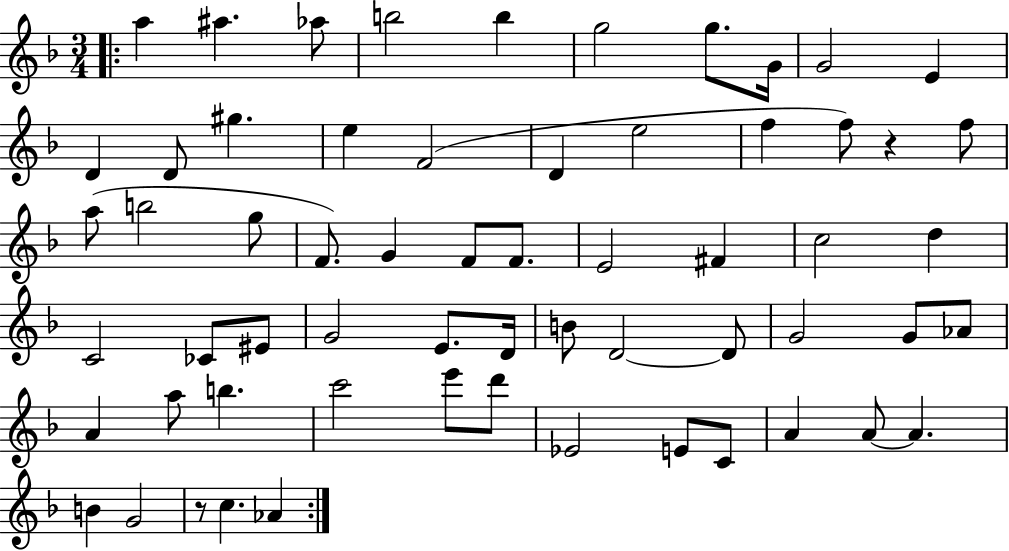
A5/q A#5/q. Ab5/e B5/h B5/q G5/h G5/e. G4/s G4/h E4/q D4/q D4/e G#5/q. E5/q F4/h D4/q E5/h F5/q F5/e R/q F5/e A5/e B5/h G5/e F4/e. G4/q F4/e F4/e. E4/h F#4/q C5/h D5/q C4/h Cb4/e E#4/e G4/h E4/e. D4/s B4/e D4/h D4/e G4/h G4/e Ab4/e A4/q A5/e B5/q. C6/h E6/e D6/e Eb4/h E4/e C4/e A4/q A4/e A4/q. B4/q G4/h R/e C5/q. Ab4/q